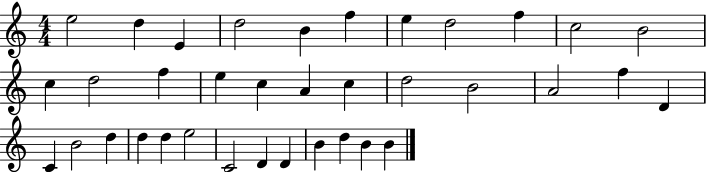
{
  \clef treble
  \numericTimeSignature
  \time 4/4
  \key c \major
  e''2 d''4 e'4 | d''2 b'4 f''4 | e''4 d''2 f''4 | c''2 b'2 | \break c''4 d''2 f''4 | e''4 c''4 a'4 c''4 | d''2 b'2 | a'2 f''4 d'4 | \break c'4 b'2 d''4 | d''4 d''4 e''2 | c'2 d'4 d'4 | b'4 d''4 b'4 b'4 | \break \bar "|."
}